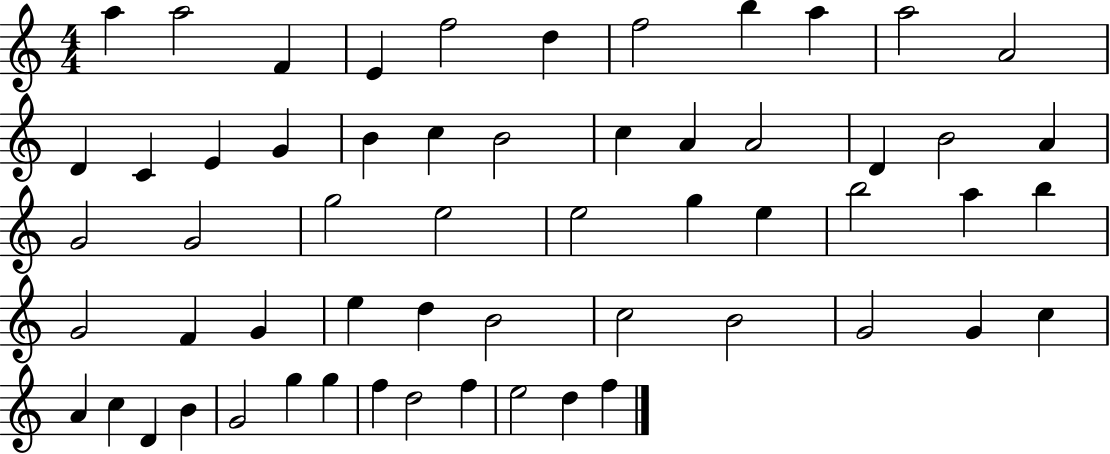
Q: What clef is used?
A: treble